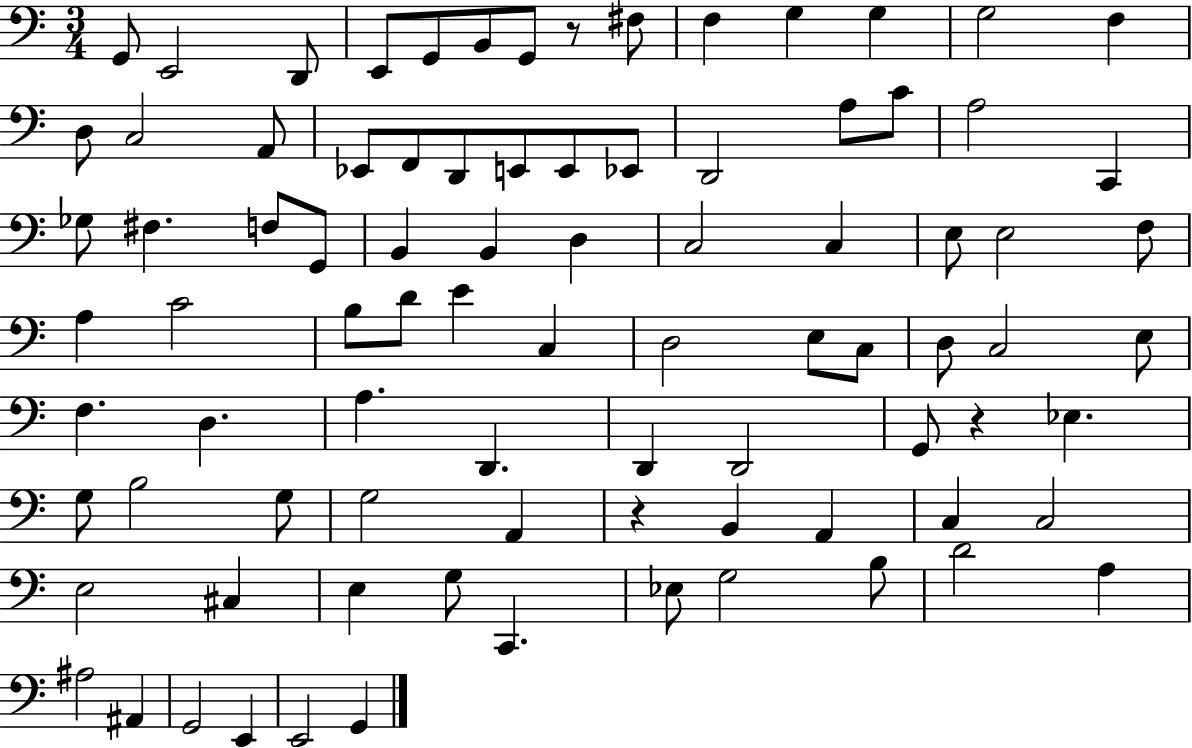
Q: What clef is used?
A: bass